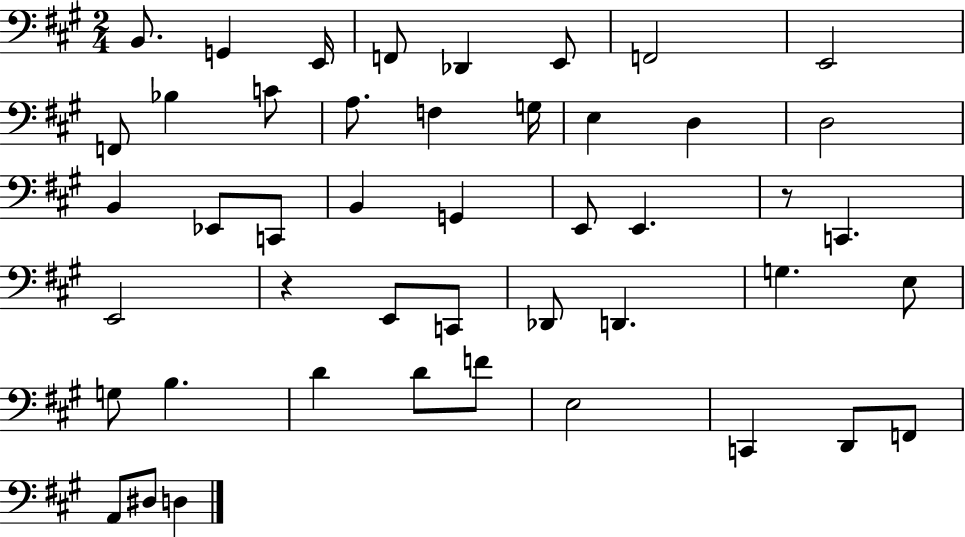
B2/e. G2/q E2/s F2/e Db2/q E2/e F2/h E2/h F2/e Bb3/q C4/e A3/e. F3/q G3/s E3/q D3/q D3/h B2/q Eb2/e C2/e B2/q G2/q E2/e E2/q. R/e C2/q. E2/h R/q E2/e C2/e Db2/e D2/q. G3/q. E3/e G3/e B3/q. D4/q D4/e F4/e E3/h C2/q D2/e F2/e A2/e D#3/e D3/q